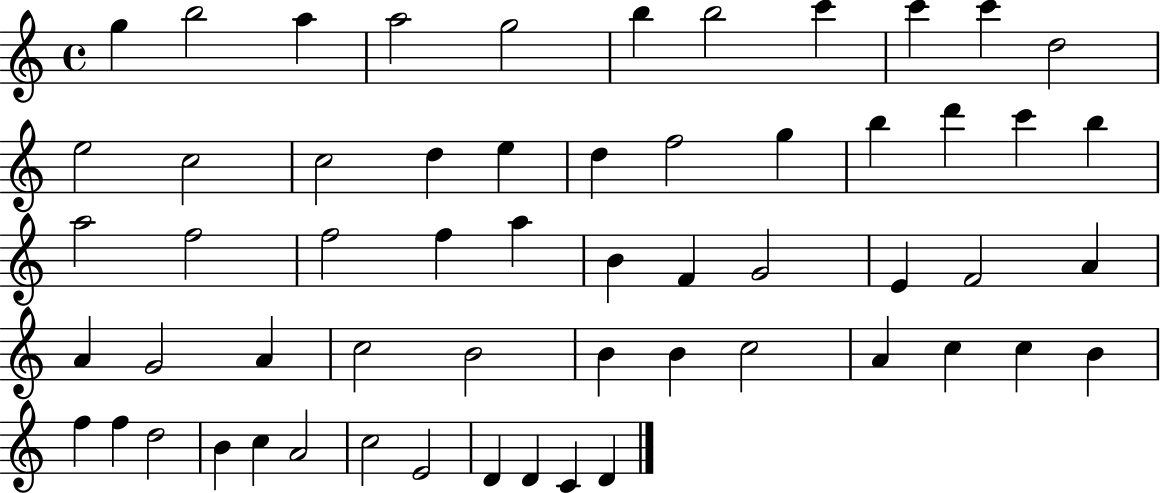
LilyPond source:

{
  \clef treble
  \time 4/4
  \defaultTimeSignature
  \key c \major
  g''4 b''2 a''4 | a''2 g''2 | b''4 b''2 c'''4 | c'''4 c'''4 d''2 | \break e''2 c''2 | c''2 d''4 e''4 | d''4 f''2 g''4 | b''4 d'''4 c'''4 b''4 | \break a''2 f''2 | f''2 f''4 a''4 | b'4 f'4 g'2 | e'4 f'2 a'4 | \break a'4 g'2 a'4 | c''2 b'2 | b'4 b'4 c''2 | a'4 c''4 c''4 b'4 | \break f''4 f''4 d''2 | b'4 c''4 a'2 | c''2 e'2 | d'4 d'4 c'4 d'4 | \break \bar "|."
}